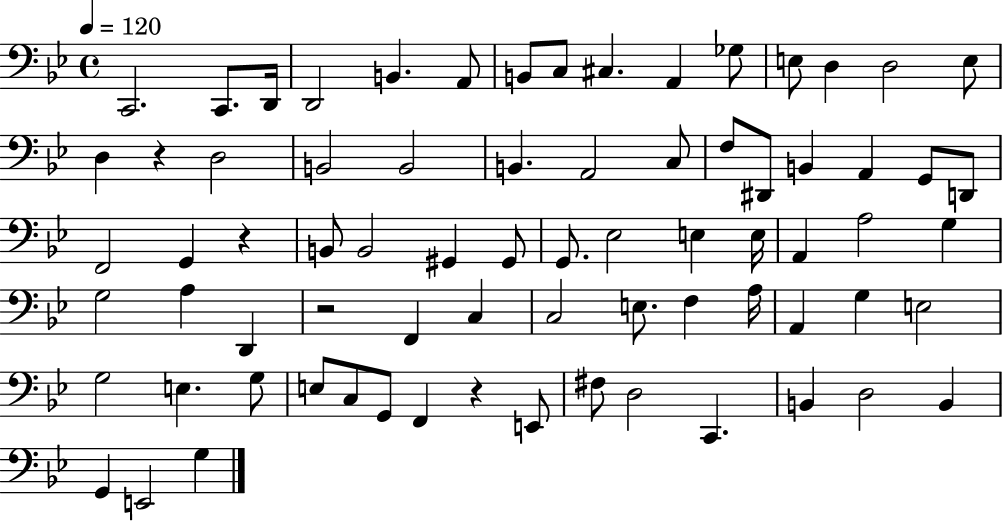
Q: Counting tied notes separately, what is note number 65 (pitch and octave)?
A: B2